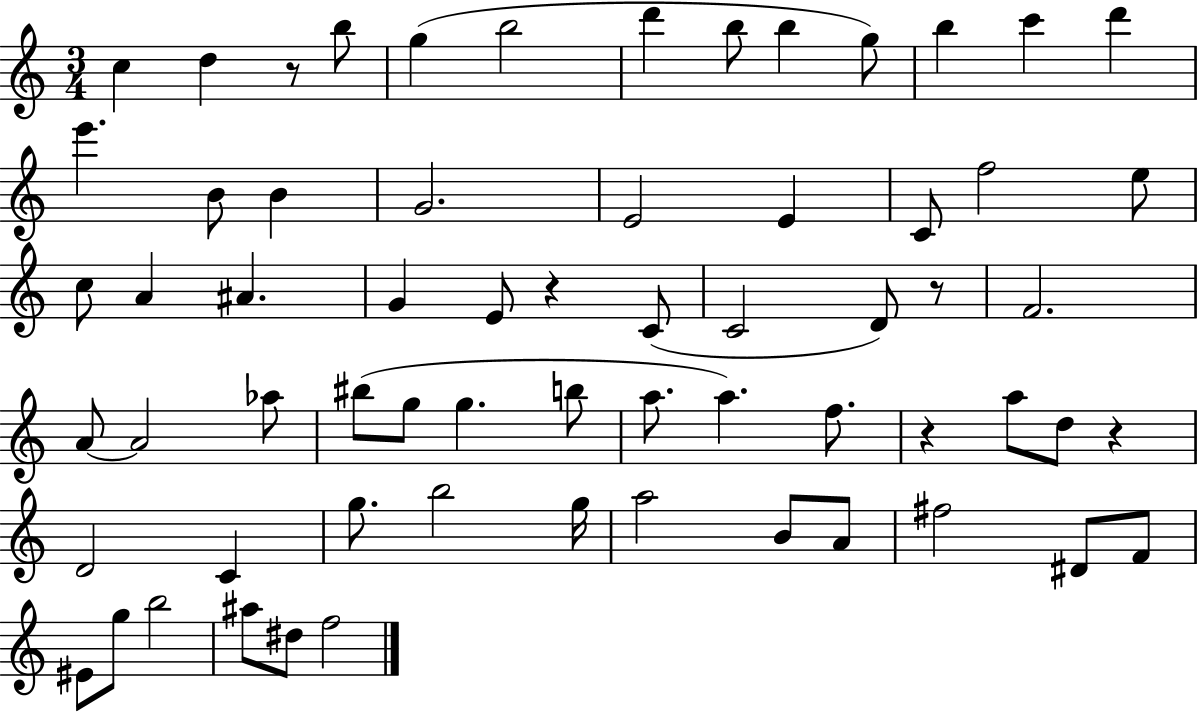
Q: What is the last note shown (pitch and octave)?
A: F5